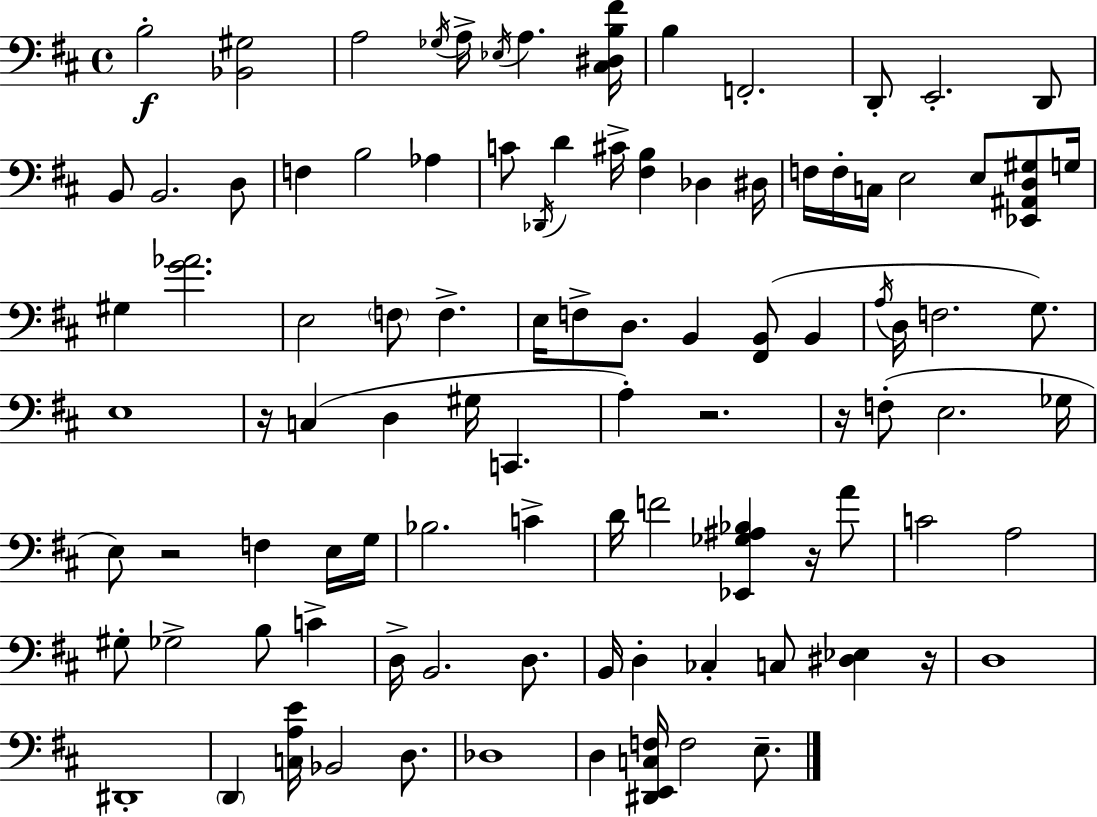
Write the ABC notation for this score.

X:1
T:
M:C
L:1/8
K:D clef=bass
!f!.B,4 [_B,,^G,]4 | A,4 {/_G,/2} !accent!A,/2 {/_E,/2} A,3 [C,^D,B,F]/2 | B,2 .=F,,6 | .D,, .E,,6 D,, |
B,, B,,6 D, | =F,2 B,4 _A,2 | =C {/_D,,/2} =D2 !accent!^C/2 [F,B,]2 _D,2 ^D,/2 | =F,/2 .=F,/2 =C,/2 E,4 E, [_E,,^A,,D,^G,] =G,/2 |
^G,2 [=G_A]6 | E,4 =F, !accent!=F,3 | E,/2 !accent!=F, D,3/2 B,,2 ([^F,,B,,] B,,2 | {/A,/2} D,/2 =F,6 G,3/2) |
E,8 | z/2 (=C,2 D,2 ^G,/2 =C,,3 | .A,2) z6 | z/2 (.=F, E,6 _G,/2 |
E,) z4 =F,2 E,/2 G,/2 | _B,6 !accent!=C2 | D/2 =F4 [_E,,_G,^A,_B,]2 z/2 =A | =C4 A,4 |
.^G, !accent!_G,4 B, !accent!=C2 | !accent!D,/2 B,,6 D,3/2 | B,,/2 .D,2 ._C,2 =C, [^D,_E,]2 z/2 | D,8 |
.^D,,8 | D,,2 [=C,A,E]/2 _B,,4 D,3/2 | _D,8 | D,2 [^D,,E,,=C,=F,]/2 =F,4 !tenuto!E,3/2 |]